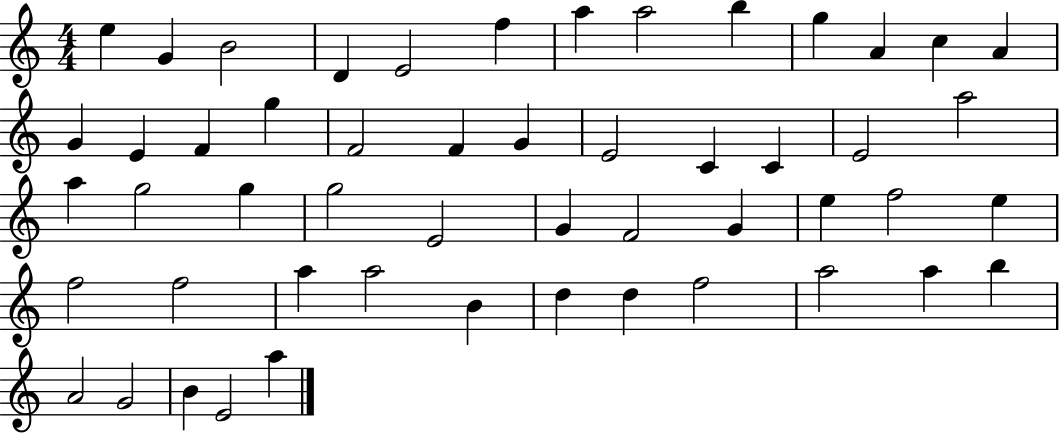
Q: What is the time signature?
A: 4/4